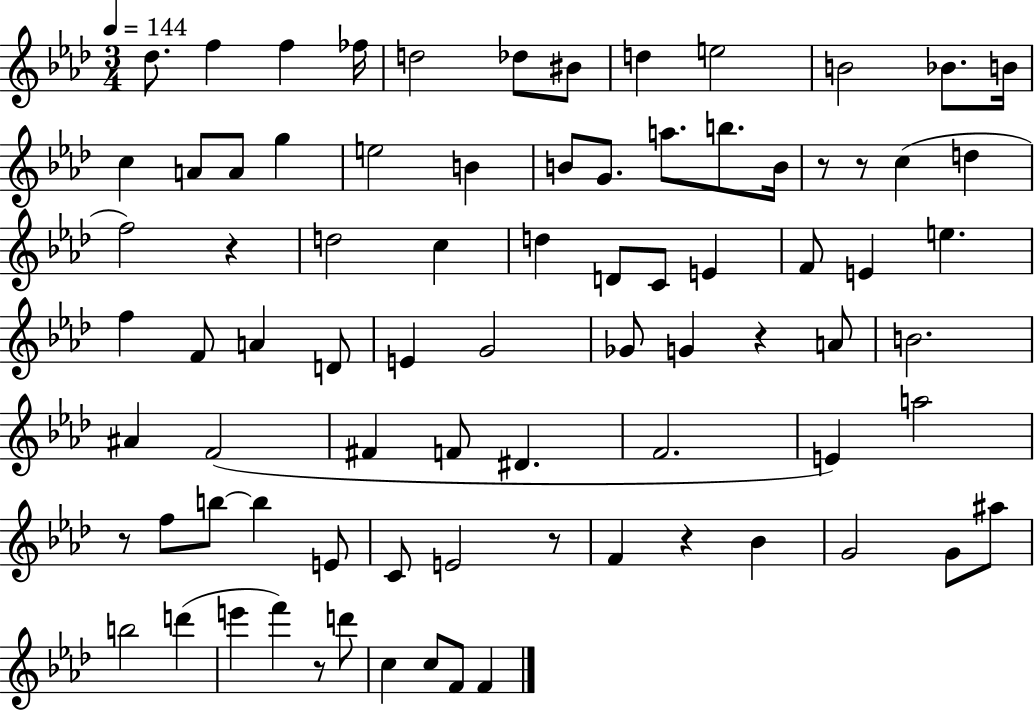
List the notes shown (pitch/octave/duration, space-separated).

Db5/e. F5/q F5/q Fb5/s D5/h Db5/e B#4/e D5/q E5/h B4/h Bb4/e. B4/s C5/q A4/e A4/e G5/q E5/h B4/q B4/e G4/e. A5/e. B5/e. B4/s R/e R/e C5/q D5/q F5/h R/q D5/h C5/q D5/q D4/e C4/e E4/q F4/e E4/q E5/q. F5/q F4/e A4/q D4/e E4/q G4/h Gb4/e G4/q R/q A4/e B4/h. A#4/q F4/h F#4/q F4/e D#4/q. F4/h. E4/q A5/h R/e F5/e B5/e B5/q E4/e C4/e E4/h R/e F4/q R/q Bb4/q G4/h G4/e A#5/e B5/h D6/q E6/q F6/q R/e D6/e C5/q C5/e F4/e F4/q